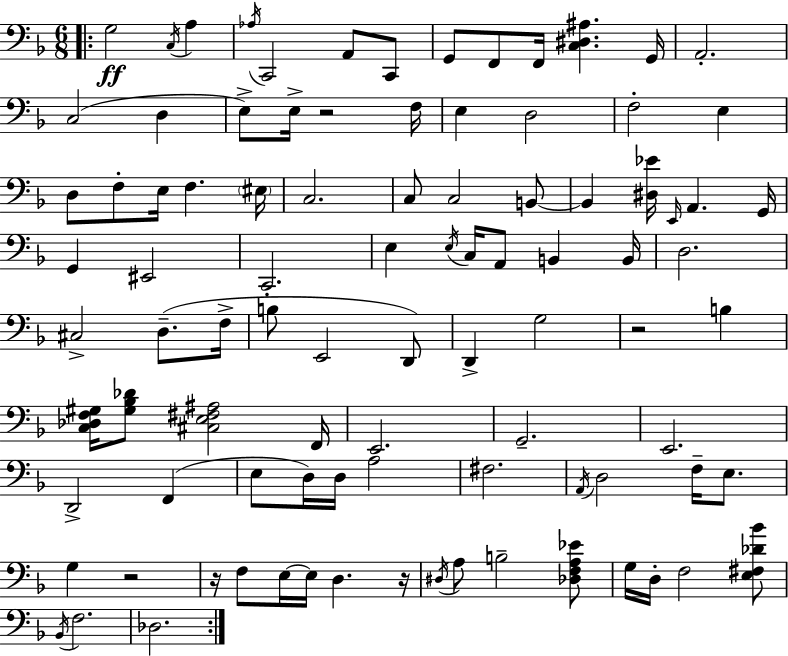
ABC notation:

X:1
T:
M:6/8
L:1/8
K:Dm clef=bass
|: !ff!G,4 {/C,/2} A,2 | {/_A,/2} C,,4 =A,, C,, | G,, F,, F,,/2 [C,^D,^A,]3 G,,/2 | .A,,6 |
(C,4 D,2 | !accent!E,) !accent!E,/2 z4 F,/2 | E,2 D,4 | .F,4 E,2 |
D, .F, E,/2 F,3 ^E,/2 | C,6 | C, C,4 =B,,- | =B,,2 [^D,_E]/2 {=E,,/2} A,,3 G,,/2 |
G,,2 ^E,,4 | .C,,6 | E,2 {/E,/2} C,/2 A,, =B,,2 =B,,/2 | D,6 |
!accent!^C,4 (!tenuto!D,3/2 !accent!F,/2 | =B, E,,4 D,,) | !accent!D,,2 G,4 | z4 =B,2 |
[C,_D,F,^G,]/2 [^G,B,_D] [^C,E,^F,^A,]4 =F,,/2 | E,,6 | !tenuto!G,,6 | E,,6 |
!accent!D,,4 (F,,2 | E, D,/2) D,/2 A,4 | ^F,6 | {/A,,/2} D,4 !tenuto!F,/2 E,3/2 |
G,2 z4 | z/2 F, E,/2- E,/2 D,3 z/2 | {/^D,/2} A, !tenuto!=B,4 [_D,F,A,_E] | G,/2 .D,/2 F,4 [E,^F,_DB] |
{/B,,/2} F,6 | _D,6 :|